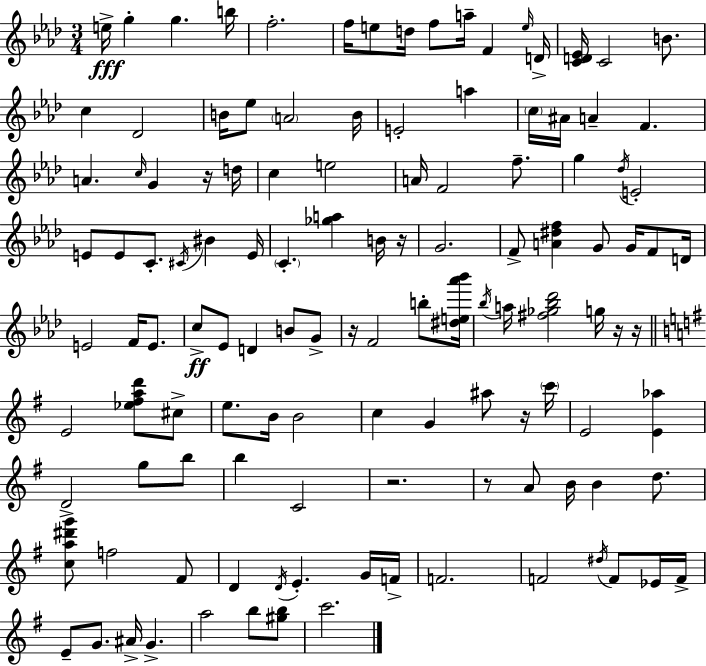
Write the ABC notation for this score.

X:1
T:
M:3/4
L:1/8
K:Fm
!fff!!accent!=e/2 .g2 g3 =b/2 | .f6 | f/2 =e =d/2 f !tenuto!=a/2 F2 {=e/2} !accent!=D/2 | [C=DE]/2 C4 =B3/2 |
c2 D4 | =B/2 e =A4 =B/2 | .=E4 =a2 | c/2 ^A/2 !tenuto!=A2 F3 |
=A3 {c/2} G2 z/2 =d/2 | c2 =e4 | =A/2 F4 !tenuto!f3/2 | g2 {/d/2} .=E4 |
=E =E .C3/2 {/^C/2} ^B2 =E/2 | .C3 [_g=a]2 =B/2 z/2 | G6 | !accent!F [=A^df]2 G G/2 F =D/2 |
=E4 F/2 =E3/2 | !ff!!accent!c E =D2 =B !accent!G | z/2 F4 .=b [^d=ea'_b']/2 | {/b/2} =a/2 [^f_gbd']4 =g/2 z/2 z/2 ||
K:Em
E4 [_efad'] !accent!^c | e3/2 B/2 B4 | c2 G2 ^a z/2 c'/2 | E4 [E_a]2 |
!accent!D4 g b | b2 C4 | z6 | z A B/2 B2 d3/2 |
[ca^d'g'] =f4 ^F | D2 {/D/2} .E3 G/2 !accent!=F/2 | =F6 | =F4 {/^d/2} =F _E/2 !accent!=F/2 |
!tenuto!E G3/2 !accent!^A/2 !accent!G3 | a4 b [^gb] | c'6 |]